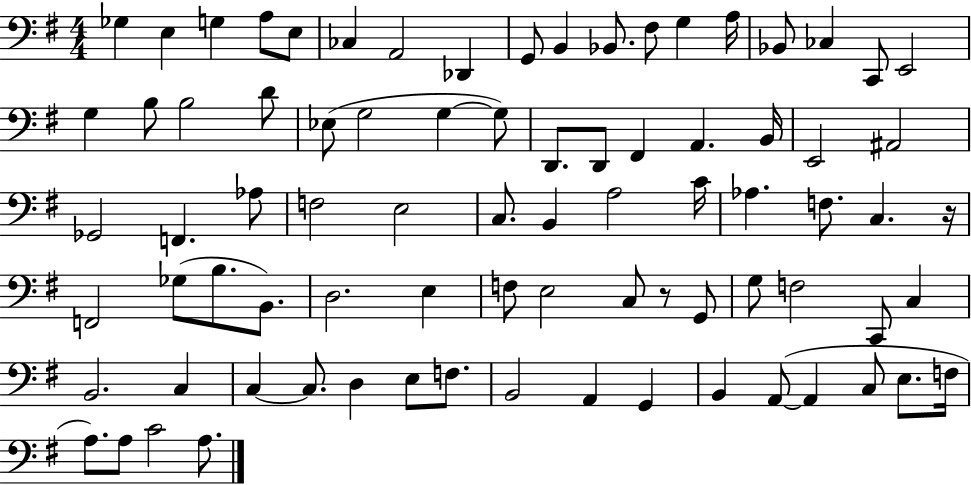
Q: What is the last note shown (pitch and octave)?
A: A3